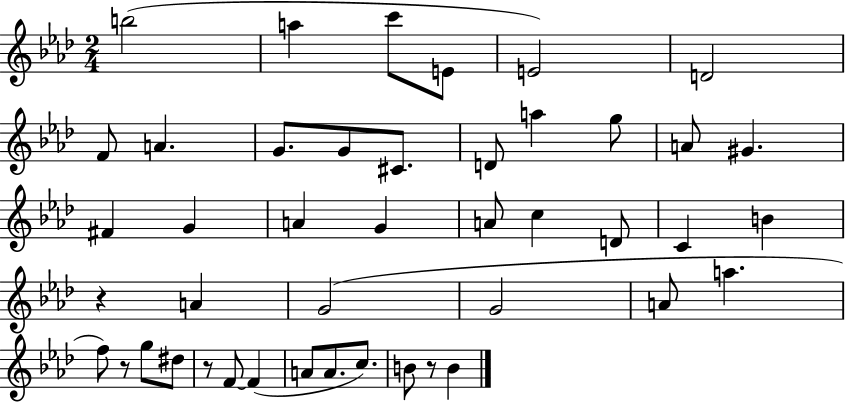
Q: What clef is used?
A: treble